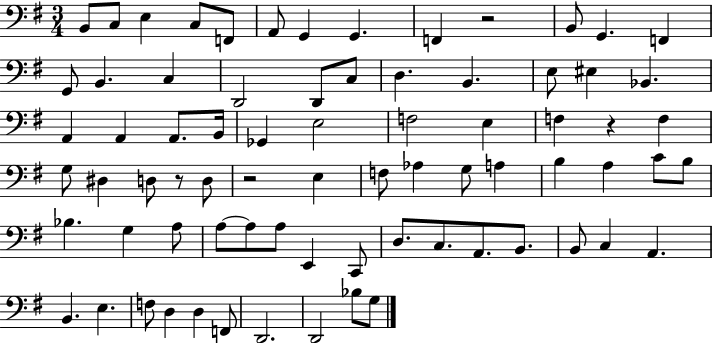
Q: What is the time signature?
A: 3/4